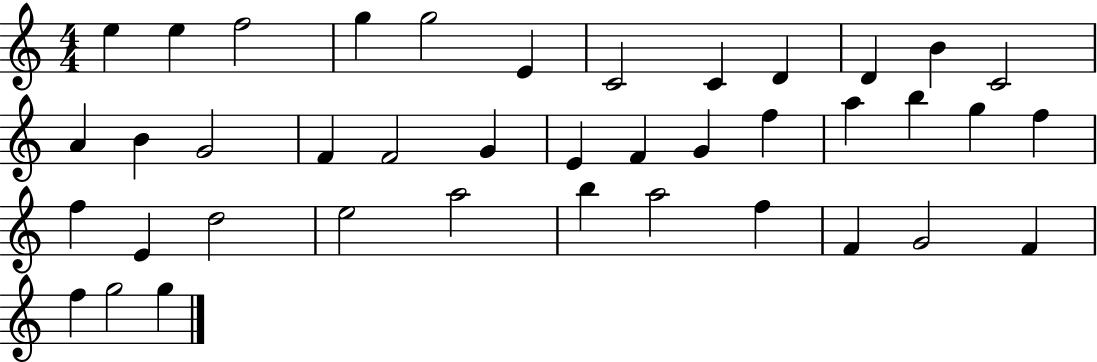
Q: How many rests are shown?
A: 0